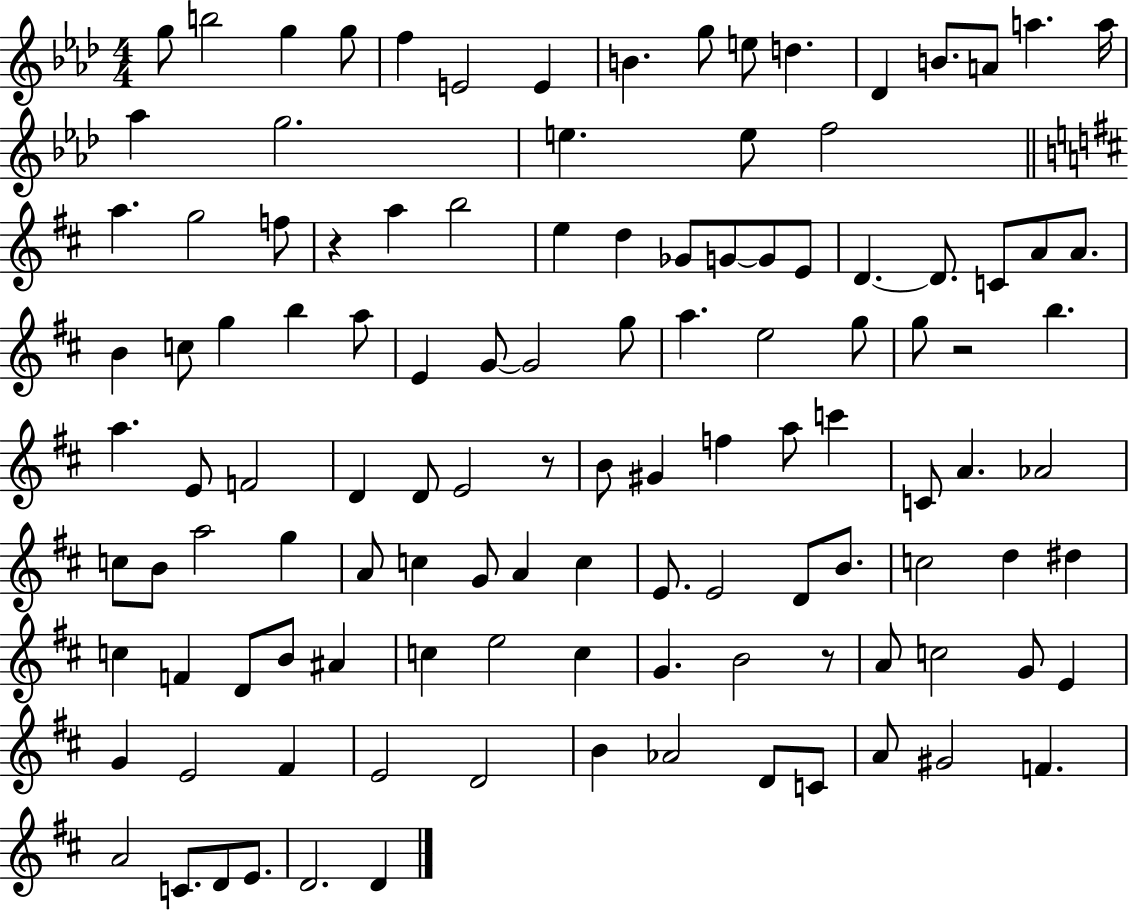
X:1
T:
M:4/4
L:1/8
K:Ab
g =b4 g2 g | f2 =E4 =E2 | =B3 g =e =d3 | D2 =B3/2 =A =a3 =a/2 |
a2 g6 | =e3 =e f4 ||
K:Bm
a3 g4 =f | z2 a2 b4 | e2 d2 _G =G- =G E | D3- D3/2 =C A A3/2 |
B2 =c g2 b2 a | E2 G- G4 g | a3 e4 g | g z4 b3 |
a3 E =F4 | D2 D E4 z | B ^G2 =f2 a =c'2 | =C A3 _A4 |
=c B a4 g2 | A =c2 G A2 =c2 | E3/2 E4 D B3/2 | =c4 d2 ^d2 |
=c2 =F2 D B ^A2 | =c2 e4 =c2 | G3 B4 z | A =c4 G E2 |
G2 E4 F2 | E4 D4 | B2 _A4 D =C | A ^G4 =F3 |
A4 =C3/2 D E3/2 | D6 D2 |]